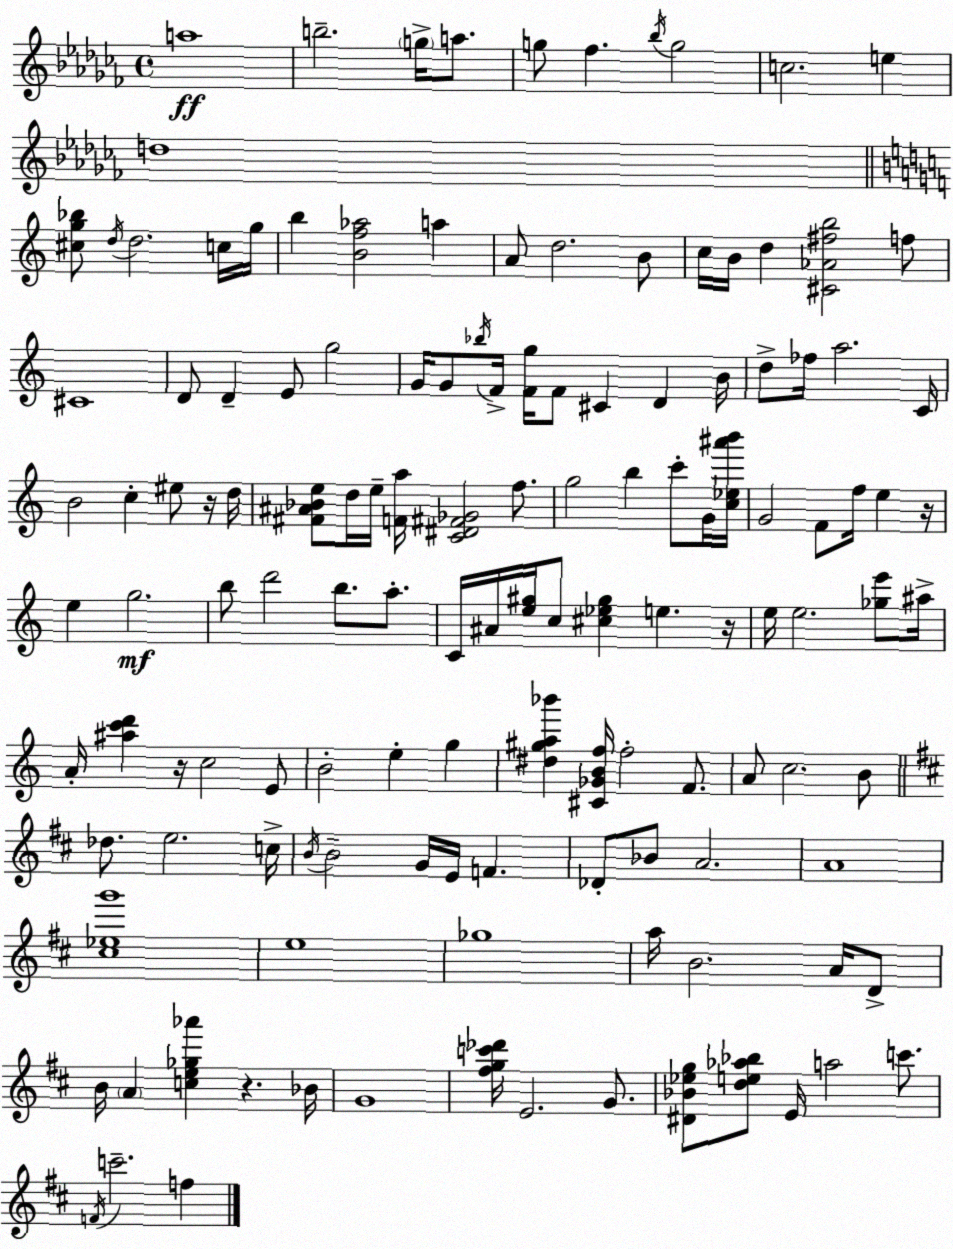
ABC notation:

X:1
T:
M:C
L:1/8
K:Abm
!ff!=a8 | !tenuto!=b6 !accent!=g/2 =a3/2 | =g f3 {/b/2} =g4 | =c6 =e2 |
=d8 ||
K:C
[^cg_b] {/d/2} d6 =c/2 g/2 | b2 [Bf_a]4 =a2 | A d6 B | c/2 B/2 d2 [^C_A^fb]4 =f |
^C8 | D !tenuto!D2 E g4 | G/2 G {/_b/2} !accent!F/2 [Fg]/2 F ^C2 D2 =B/2 | !accent!d _f/2 a6 C/2 |
B4 .c2 ^e z/2 d/2 | [^F^A_Be] d/2 !tenuto!e/2 [=F=a]/2 [C^D^F_G]4 =f3/2 | g4 b2 .c' G/2 [c_e^a'b']/2 | G4 F f/2 e2 z/2 |
e2 !mf!g6 | b d'4 b3/2 .a3/2 | C/2 ^A/2 [e^g]/2 c [^c_e^g]2 =e3 z/2 | e/2 e6 [_ge'] !accent!^a/2 |
.A/2 [^ac'd']2 z/2 c4 E | .B4 .e2 g2 | [^d^ga_b']2 [^C_G=Bf]/2 .f4 F3/2 | A c6 B ||
K:D
_d3/2 e6 !accent!=c/2 | {/B/2} !tenuto!B4 G/2 E/2 =F3 | ._D _B A6 | A8 |
[c_eg']8 | e8 | _g8 | a/2 B6 A/2 !accent!D |
B/2 A2 [=ce_g_a']2 z3 _B/2 | G8 | [fg=c'_d']/2 E6 G3/2 | [^D_B_eg] [=d=e_a_b] =E/2 =a4 =c'3/2 |
{/=F/2} !tenuto!=c'6 =f2 |]